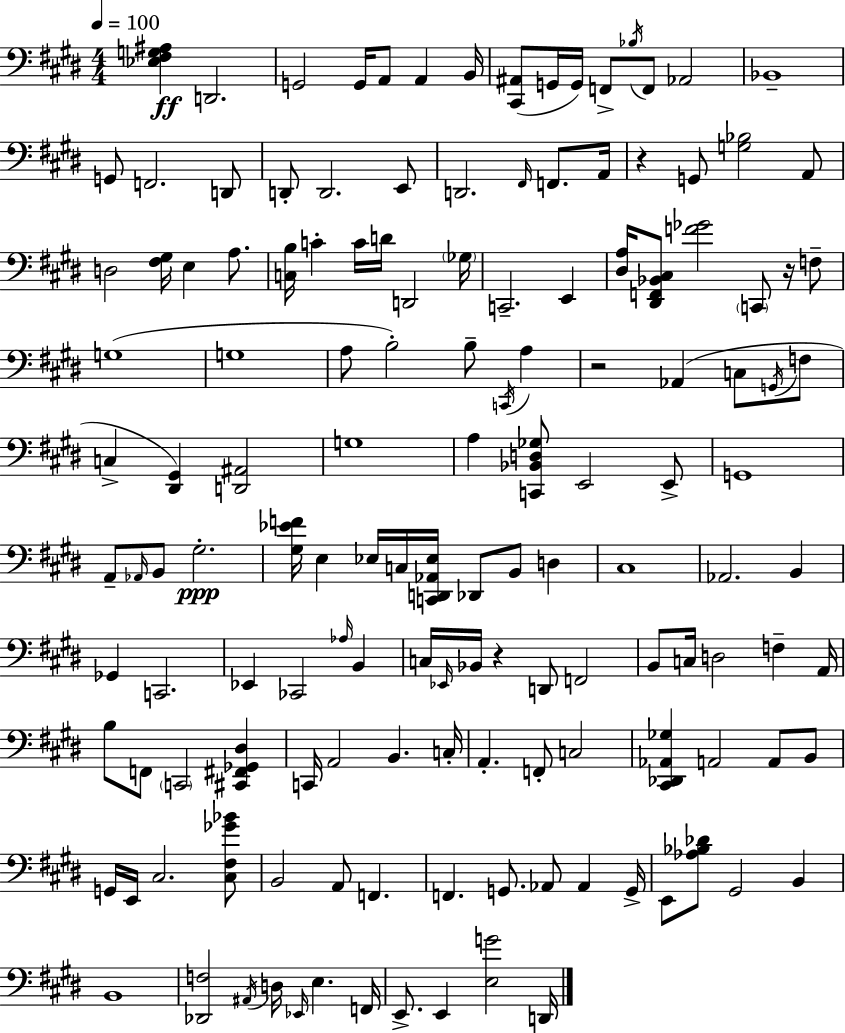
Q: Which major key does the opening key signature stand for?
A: E major